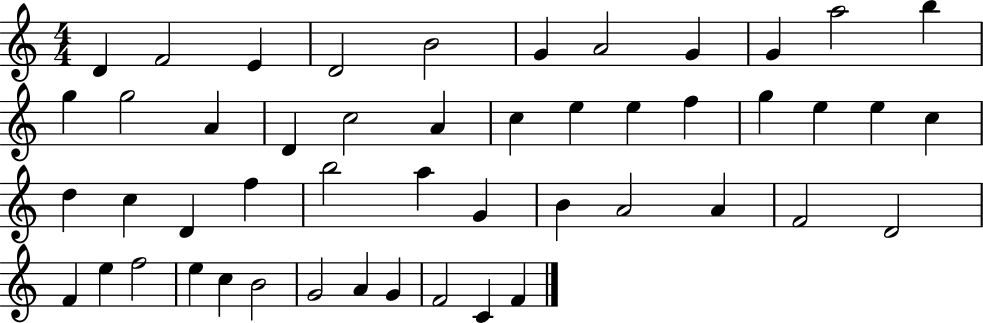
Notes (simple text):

D4/q F4/h E4/q D4/h B4/h G4/q A4/h G4/q G4/q A5/h B5/q G5/q G5/h A4/q D4/q C5/h A4/q C5/q E5/q E5/q F5/q G5/q E5/q E5/q C5/q D5/q C5/q D4/q F5/q B5/h A5/q G4/q B4/q A4/h A4/q F4/h D4/h F4/q E5/q F5/h E5/q C5/q B4/h G4/h A4/q G4/q F4/h C4/q F4/q